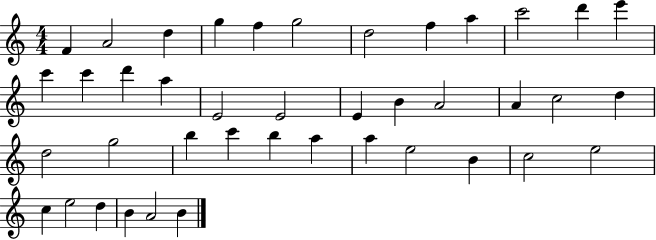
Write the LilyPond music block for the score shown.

{
  \clef treble
  \numericTimeSignature
  \time 4/4
  \key c \major
  f'4 a'2 d''4 | g''4 f''4 g''2 | d''2 f''4 a''4 | c'''2 d'''4 e'''4 | \break c'''4 c'''4 d'''4 a''4 | e'2 e'2 | e'4 b'4 a'2 | a'4 c''2 d''4 | \break d''2 g''2 | b''4 c'''4 b''4 a''4 | a''4 e''2 b'4 | c''2 e''2 | \break c''4 e''2 d''4 | b'4 a'2 b'4 | \bar "|."
}